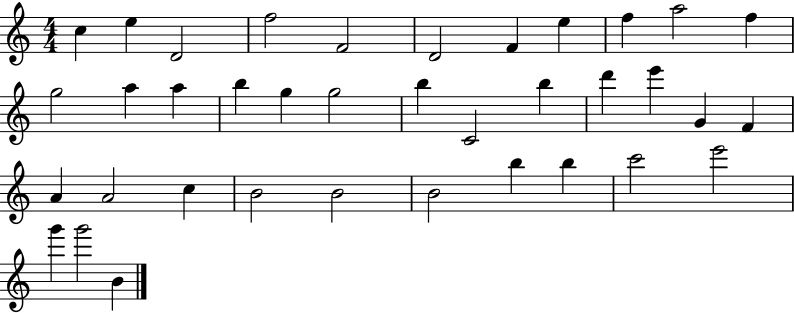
{
  \clef treble
  \numericTimeSignature
  \time 4/4
  \key c \major
  c''4 e''4 d'2 | f''2 f'2 | d'2 f'4 e''4 | f''4 a''2 f''4 | \break g''2 a''4 a''4 | b''4 g''4 g''2 | b''4 c'2 b''4 | d'''4 e'''4 g'4 f'4 | \break a'4 a'2 c''4 | b'2 b'2 | b'2 b''4 b''4 | c'''2 e'''2 | \break g'''4 g'''2 b'4 | \bar "|."
}